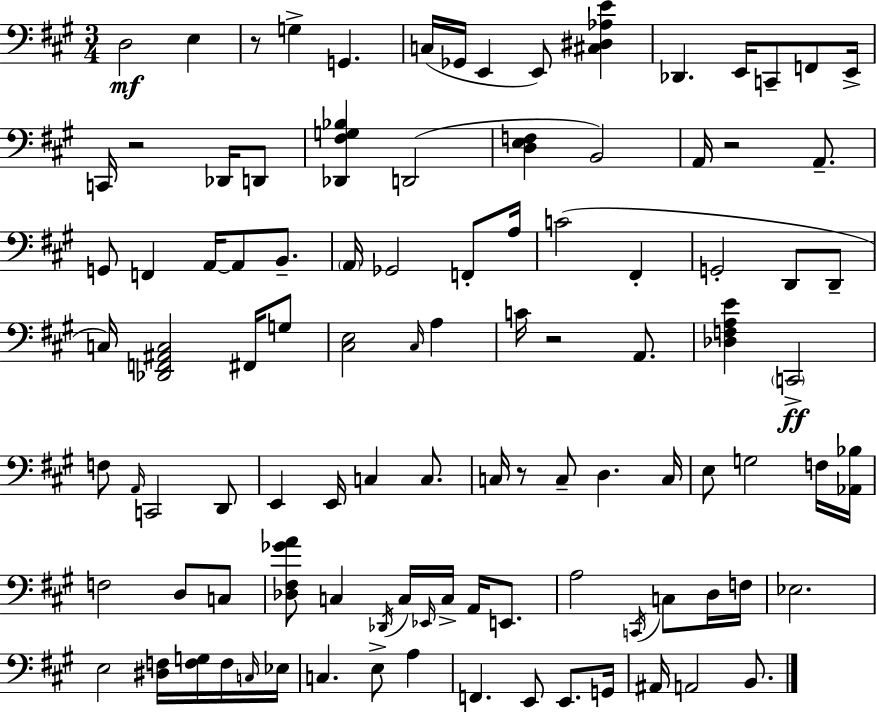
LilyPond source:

{
  \clef bass
  \numericTimeSignature
  \time 3/4
  \key a \major
  d2\mf e4 | r8 g4-> g,4. | c16( ges,16 e,4 e,8) <cis dis aes e'>4 | des,4. e,16 c,8-- f,8 e,16-> | \break c,16 r2 des,16 d,8 | <des, fis g bes>4 d,2( | <d e f>4 b,2) | a,16 r2 a,8.-- | \break g,8 f,4 a,16~ a,8 b,8.-- | \parenthesize a,16 ges,2 f,8-. a16 | c'2( fis,4-. | g,2-. d,8 d,8-- | \break c16) <des, f, ais, c>2 fis,16 g8 | <cis e>2 \grace { cis16 } a4 | c'16 r2 a,8. | <des f a e'>4 \parenthesize c,2->\ff | \break f8 \grace { a,16 } c,2 d,8 | e,4 e,16 c4 c8. | c16 r8 c8-- d4. c16 | e8 g2 f16 <aes, bes>16 | \break f2 d8 c8 | <des fis ges' a'>8 c4 \acciaccatura { des,16 } c16 \grace { ees,16 } c16-> a,16 e,8. | a2 \acciaccatura { c,16 } c8 d16 f16 | ees2. | \break e2 <dis f>16 <f g>16 f16 \grace { c16 } ees16 | c4. e8-> a4 | f,4. e,8 e,8. g,16 | ais,16 a,2 b,8. | \break \bar "|."
}